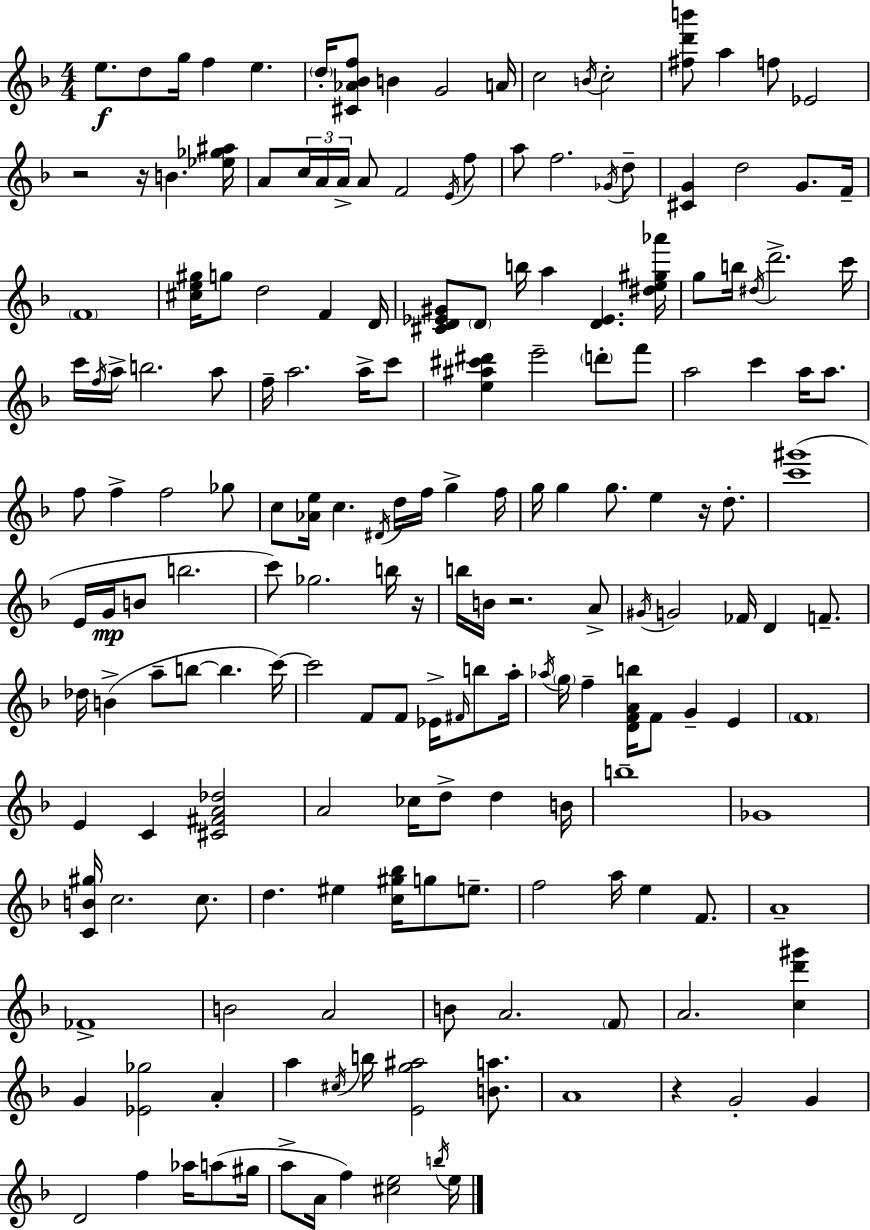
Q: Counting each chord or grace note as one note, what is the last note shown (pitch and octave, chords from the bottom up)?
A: E5